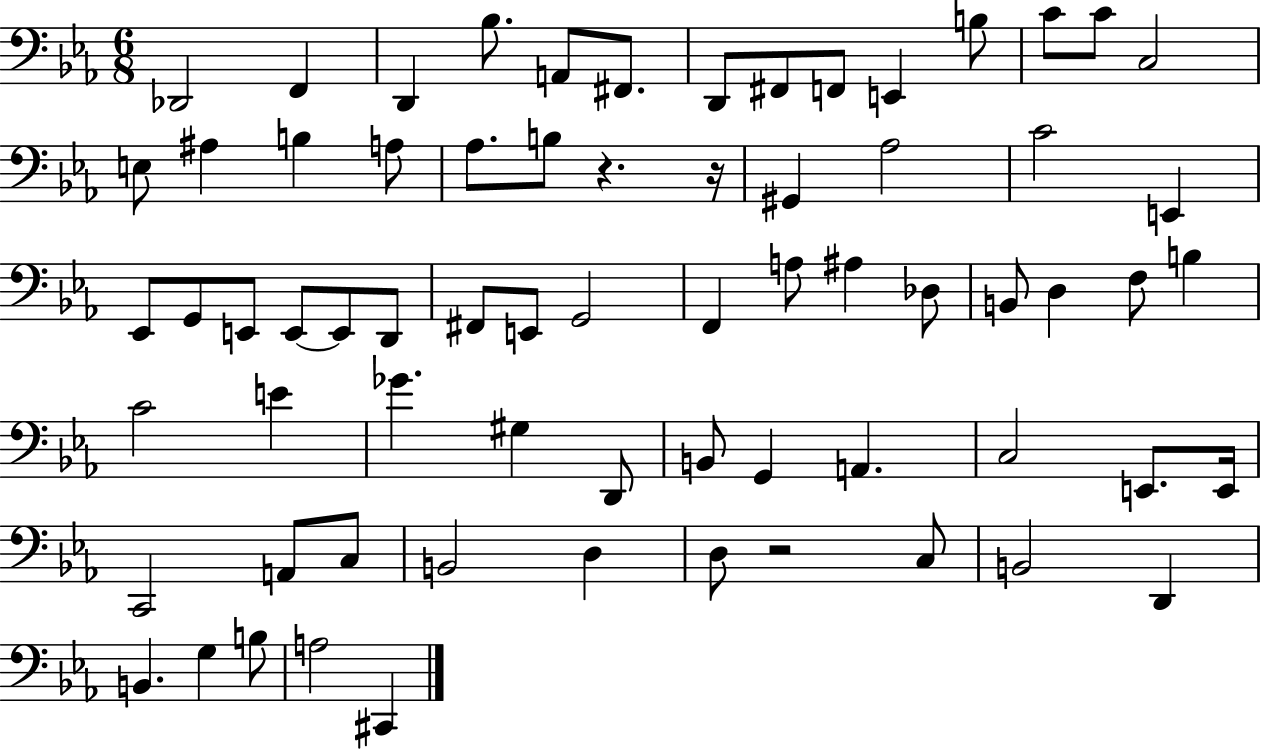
X:1
T:
M:6/8
L:1/8
K:Eb clef=bass
_D,,4 F,,2 | D,,2 B,3/2 =A,, ^F,,3/2 | D,, ^F,, =F,, =E,,2 =B, | C C C,4 |
=E, ^A,2 =B,2 =A, | A,3/2 =B, z3 z/2 | ^G,,2 A,4 | C4 =E,,2 |
E,, G,, =E,, =E,,- =E,, D,, | ^F,, =E,, G,,4 | F,,2 =A, ^A,2 _D, | =B,, D,2 F, =B,2 |
C4 =E2 | _G3 ^G,2 D,, | =B,, G,,2 =A,,3 | C,4 =E,,3/2 =E,,/2 |
C,,4 =A,, C, | =B,,4 D,2 | D, z4 C, | =B,,4 D,,2 |
=B,,3 G,2 =B, | =A,4 ^C,,2 |]